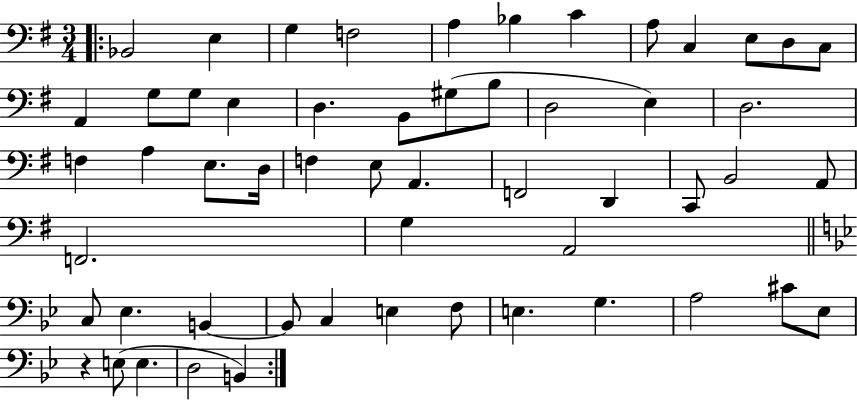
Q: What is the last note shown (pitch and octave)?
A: B2